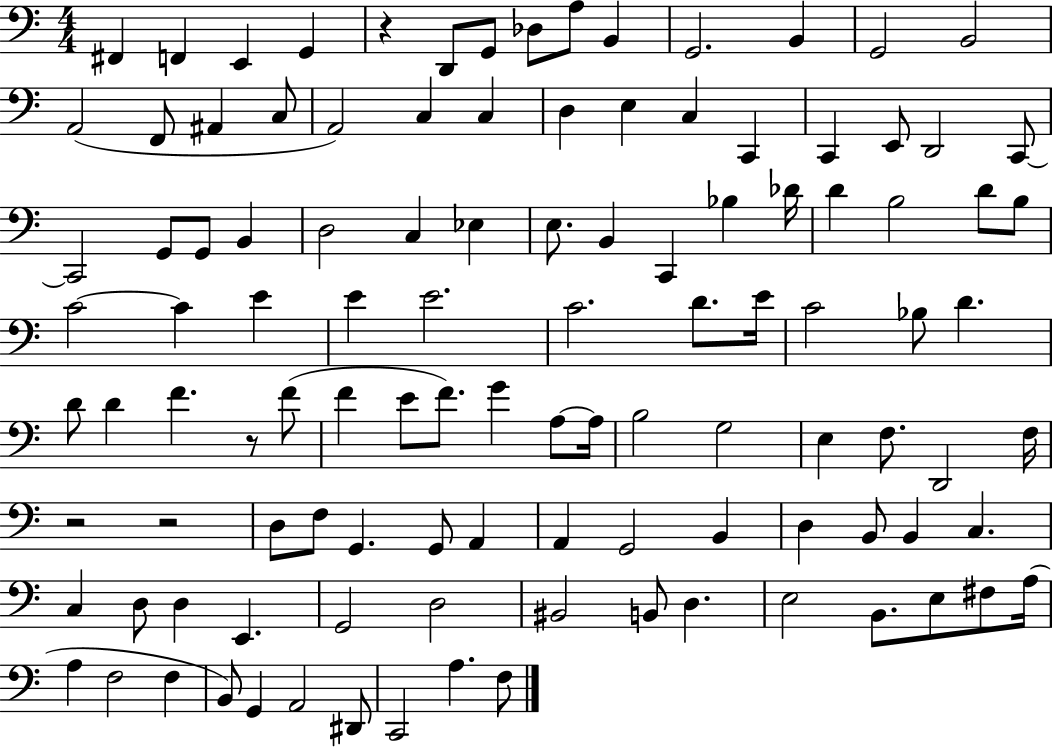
F#2/q F2/q E2/q G2/q R/q D2/e G2/e Db3/e A3/e B2/q G2/h. B2/q G2/h B2/h A2/h F2/e A#2/q C3/e A2/h C3/q C3/q D3/q E3/q C3/q C2/q C2/q E2/e D2/h C2/e C2/h G2/e G2/e B2/q D3/h C3/q Eb3/q E3/e. B2/q C2/q Bb3/q Db4/s D4/q B3/h D4/e B3/e C4/h C4/q E4/q E4/q E4/h. C4/h. D4/e. E4/s C4/h Bb3/e D4/q. D4/e D4/q F4/q. R/e F4/e F4/q E4/e F4/e. G4/q A3/e A3/s B3/h G3/h E3/q F3/e. D2/h F3/s R/h R/h D3/e F3/e G2/q. G2/e A2/q A2/q G2/h B2/q D3/q B2/e B2/q C3/q. C3/q D3/e D3/q E2/q. G2/h D3/h B#2/h B2/e D3/q. E3/h B2/e. E3/e F#3/e A3/s A3/q F3/h F3/q B2/e G2/q A2/h D#2/e C2/h A3/q. F3/e